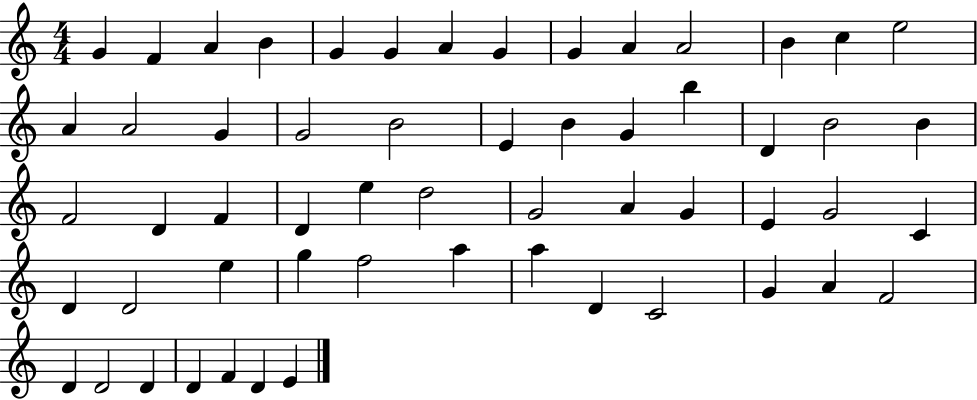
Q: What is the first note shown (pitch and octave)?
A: G4